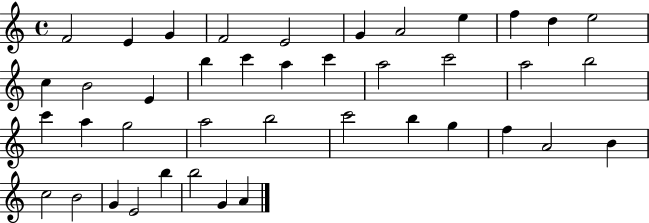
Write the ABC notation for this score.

X:1
T:
M:C
L:1/8
K:C
F4 E2 G2 | F4 E4 | G2 A4 e2 | f2 d2 e4 |
c2 B4 E2 | b2 c'2 a2 c'2 | a4 c'4 | a4 b4 |
c'2 a2 g4 | a4 b4 | c'4 b2 g2 | f2 A4 B2 |
c4 B4 | G2 E4 b2 | b4 G2 A2 |]